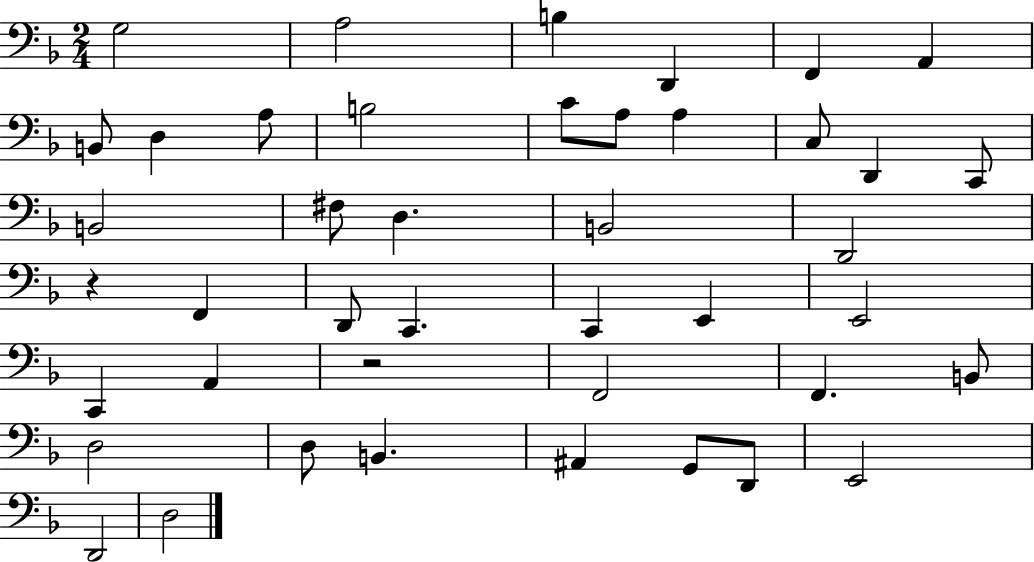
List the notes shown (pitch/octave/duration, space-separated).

G3/h A3/h B3/q D2/q F2/q A2/q B2/e D3/q A3/e B3/h C4/e A3/e A3/q C3/e D2/q C2/e B2/h F#3/e D3/q. B2/h D2/h R/q F2/q D2/e C2/q. C2/q E2/q E2/h C2/q A2/q R/h F2/h F2/q. B2/e D3/h D3/e B2/q. A#2/q G2/e D2/e E2/h D2/h D3/h